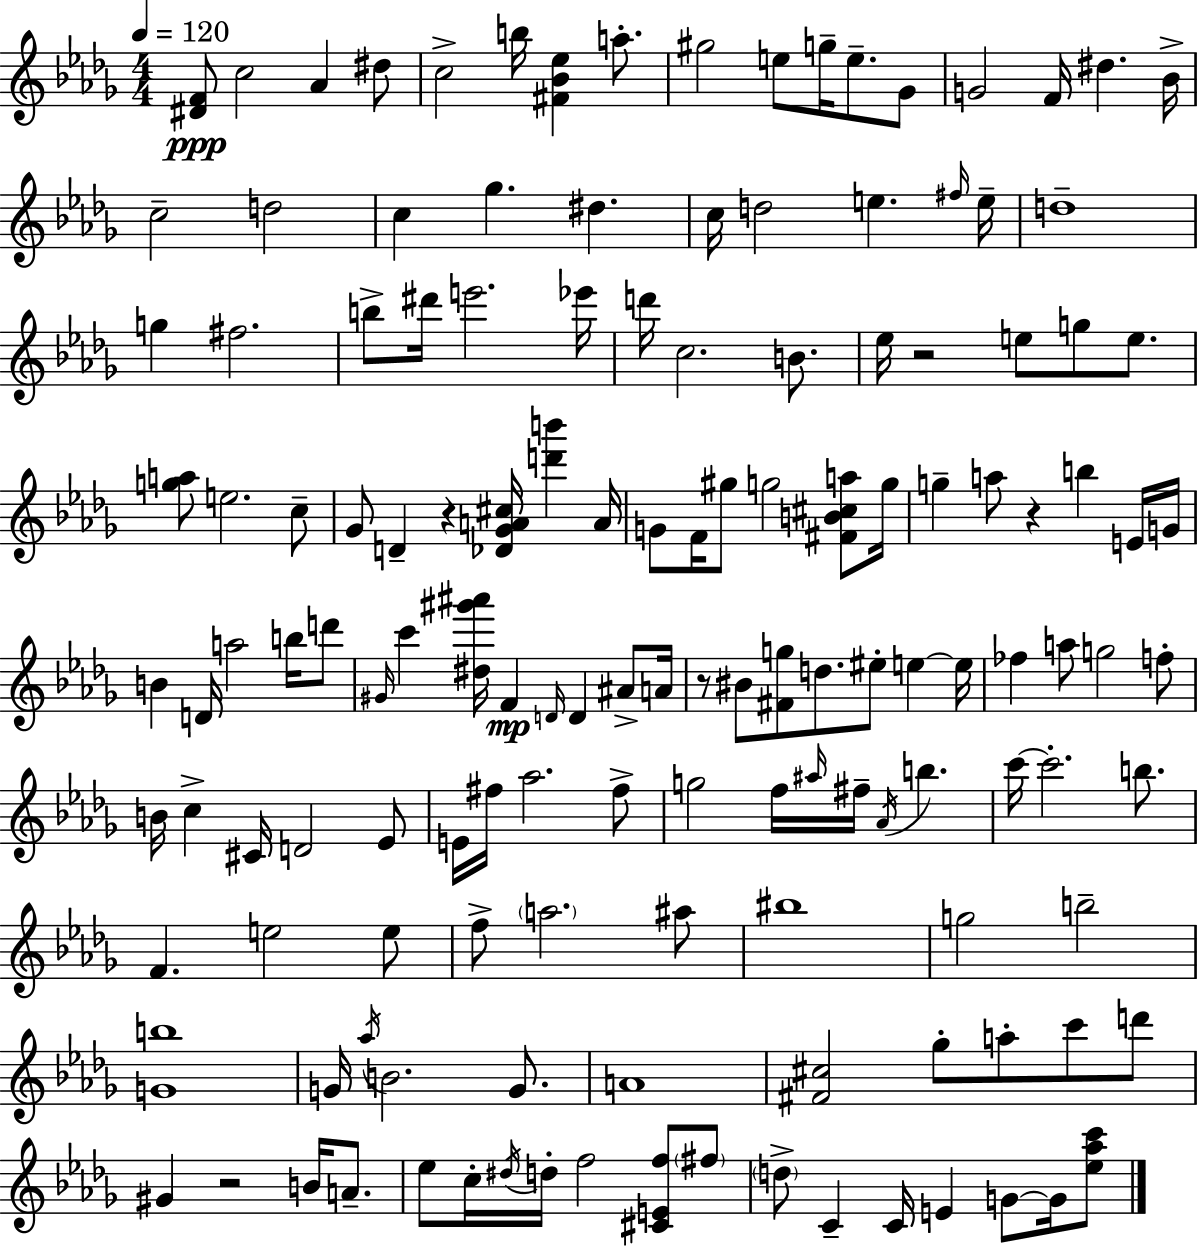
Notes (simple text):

[D#4,F4]/e C5/h Ab4/q D#5/e C5/h B5/s [F#4,Bb4,Eb5]/q A5/e. G#5/h E5/e G5/s E5/e. Gb4/e G4/h F4/s D#5/q. Bb4/s C5/h D5/h C5/q Gb5/q. D#5/q. C5/s D5/h E5/q. {F#5/s} E5/s D5/w G5/q F#5/h. B5/e D#6/s E6/h. Eb6/s D6/s C5/h. B4/e. Eb5/s R/h E5/e G5/e E5/e. [G5,A5]/e E5/h. C5/e Gb4/e D4/q R/q [Db4,Gb4,A4,C#5]/s [D6,B6]/q A4/s G4/e F4/s G#5/e G5/h [F#4,B4,C#5,A5]/e G5/s G5/q A5/e R/q B5/q E4/s G4/s B4/q D4/s A5/h B5/s D6/e {G#4/s} C6/q [D#5,G#6,A#6]/s F4/q {D4/s} D4/q A#4/e A4/s R/e B#4/e [F#4,G5]/e D5/e. E#5/e E5/q E5/s Fb5/q A5/e G5/h F5/e B4/s C5/q C#4/s D4/h Eb4/e E4/s F#5/s Ab5/h. F#5/e G5/h F5/s {A#5/s} F#5/s {Ab4/s} B5/q. C6/s C6/h. B5/e. F4/q. E5/h E5/e F5/e A5/h. A#5/e B#5/w G5/h B5/h [G4,B5]/w G4/s {Ab5/s} B4/h. G4/e. A4/w [F#4,C#5]/h Gb5/e A5/e C6/e D6/e G#4/q R/h B4/s A4/e. Eb5/e C5/s {D#5/s} D5/s F5/h [C#4,E4,F5]/e F#5/e D5/e C4/q C4/s E4/q G4/e G4/s [Eb5,Ab5,C6]/e